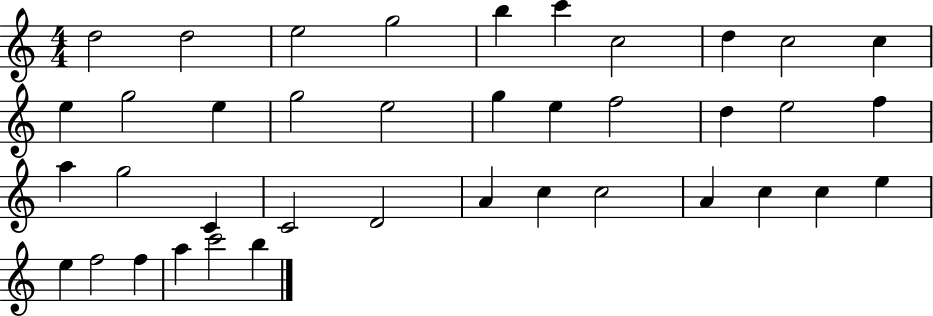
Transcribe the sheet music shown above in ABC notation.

X:1
T:
M:4/4
L:1/8
K:C
d4 d4 | e4 g4 | b2 c'2 c4 | d2 c4 c2 |
e2 g4 e2 | g4 e4 | g2 e2 f4 | d2 e4 f2 |
a2 g4 C2 | C4 D4 | A2 c2 c4 | A2 c2 c2 e2 |
e2 f4 f2 | a2 c'4 b2 |]